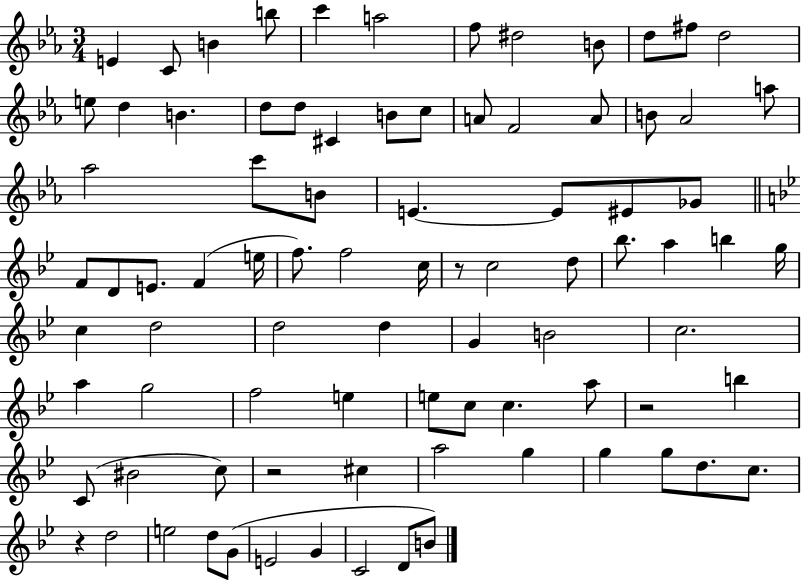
E4/q C4/e B4/q B5/e C6/q A5/h F5/e D#5/h B4/e D5/e F#5/e D5/h E5/e D5/q B4/q. D5/e D5/e C#4/q B4/e C5/e A4/e F4/h A4/e B4/e Ab4/h A5/e Ab5/h C6/e B4/e E4/q. E4/e E#4/e Gb4/e F4/e D4/e E4/e. F4/q E5/s F5/e. F5/h C5/s R/e C5/h D5/e Bb5/e. A5/q B5/q G5/s C5/q D5/h D5/h D5/q G4/q B4/h C5/h. A5/q G5/h F5/h E5/q E5/e C5/e C5/q. A5/e R/h B5/q C4/e B#4/h C5/e R/h C#5/q A5/h G5/q G5/q G5/e D5/e. C5/e. R/q D5/h E5/h D5/e G4/e E4/h G4/q C4/h D4/e B4/e